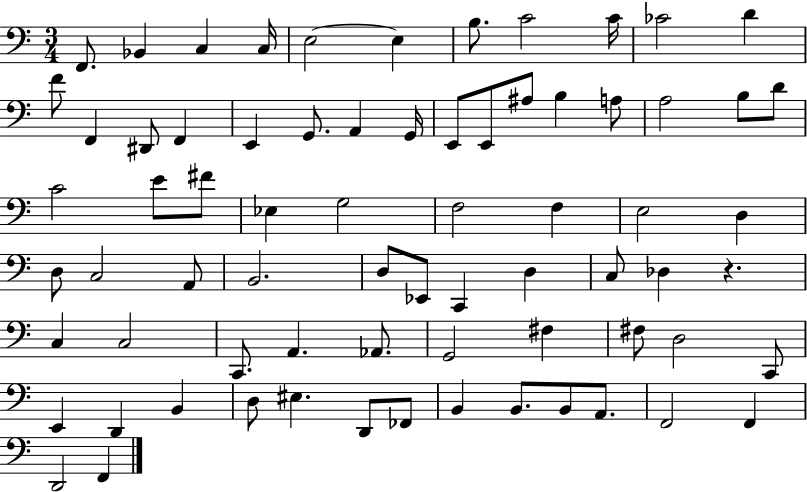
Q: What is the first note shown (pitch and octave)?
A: F2